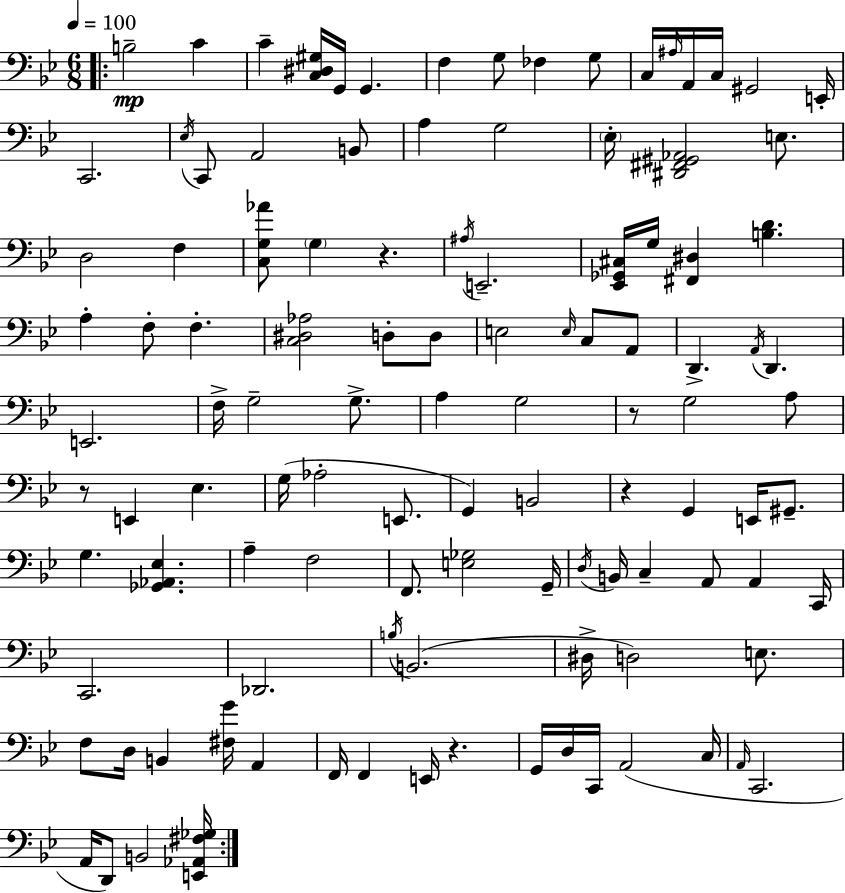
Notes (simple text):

B3/h C4/q C4/q [C3,D#3,G#3]/s G2/s G2/q. F3/q G3/e Fb3/q G3/e C3/s {A#3/s} A2/s C3/s G#2/h E2/s C2/h. {Eb3/s} C2/e A2/h B2/e A3/q G3/h Eb3/s [D#2,F#2,G#2,Ab2]/h E3/e. D3/h F3/q [C3,G3,Ab4]/e G3/q R/q. {A#3/s} E2/h. [Eb2,Gb2,C#3]/s G3/s [F#2,D#3]/q [B3,D4]/q. A3/q F3/e F3/q. [C3,D#3,Ab3]/h D3/e D3/e E3/h {E3/s} C3/e A2/e D2/q. {A2/s} D2/q. E2/h. F3/s G3/h G3/e. A3/q G3/h R/e G3/h A3/e R/e E2/q Eb3/q. G3/s Ab3/h E2/e. G2/q B2/h R/q G2/q E2/s G#2/e. G3/q. [Gb2,Ab2,Eb3]/q. A3/q F3/h F2/e. [E3,Gb3]/h G2/s {D3/s} B2/s C3/q A2/e A2/q C2/s C2/h. Db2/h. {B3/s} B2/h. D#3/s D3/h E3/e. F3/e D3/s B2/q [F#3,G4]/s A2/q F2/s F2/q E2/s R/q. G2/s D3/s C2/s A2/h C3/s {A2/s} C2/h. A2/s D2/e B2/h [E2,Ab2,F#3,Gb3]/s